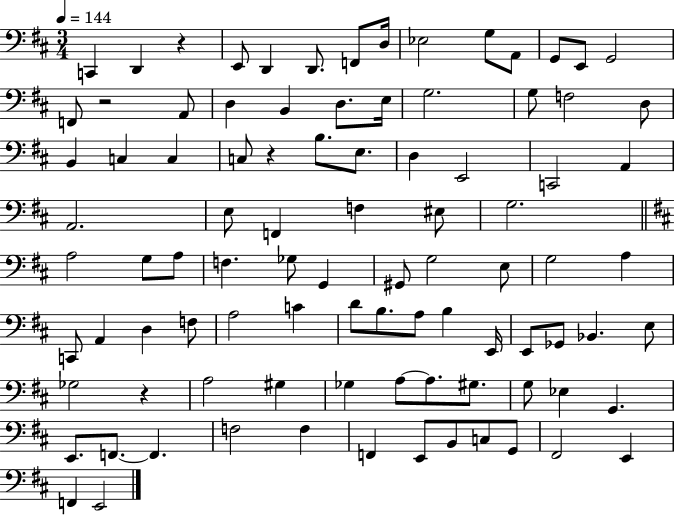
{
  \clef bass
  \numericTimeSignature
  \time 3/4
  \key d \major
  \tempo 4 = 144
  c,4 d,4 r4 | e,8 d,4 d,8. f,8 d16 | ees2 g8 a,8 | g,8 e,8 g,2 | \break f,8 r2 a,8 | d4 b,4 d8. e16 | g2. | g8 f2 d8 | \break b,4 c4 c4 | c8 r4 b8. e8. | d4 e,2 | c,2 a,4 | \break a,2. | e8 f,4 f4 eis8 | g2. | \bar "||" \break \key d \major a2 g8 a8 | f4. ges8 g,4 | gis,8 g2 e8 | g2 a4 | \break c,8 a,4 d4 f8 | a2 c'4 | d'8 b8. a8 b4 e,16 | e,8 ges,8 bes,4. e8 | \break ges2 r4 | a2 gis4 | ges4 a8~ a8. gis8. | g8 ees4 g,4. | \break e,8. f,8.~ f,4. | f2 f4 | f,4 e,8 b,8 c8 g,8 | fis,2 e,4 | \break f,4 e,2 | \bar "|."
}